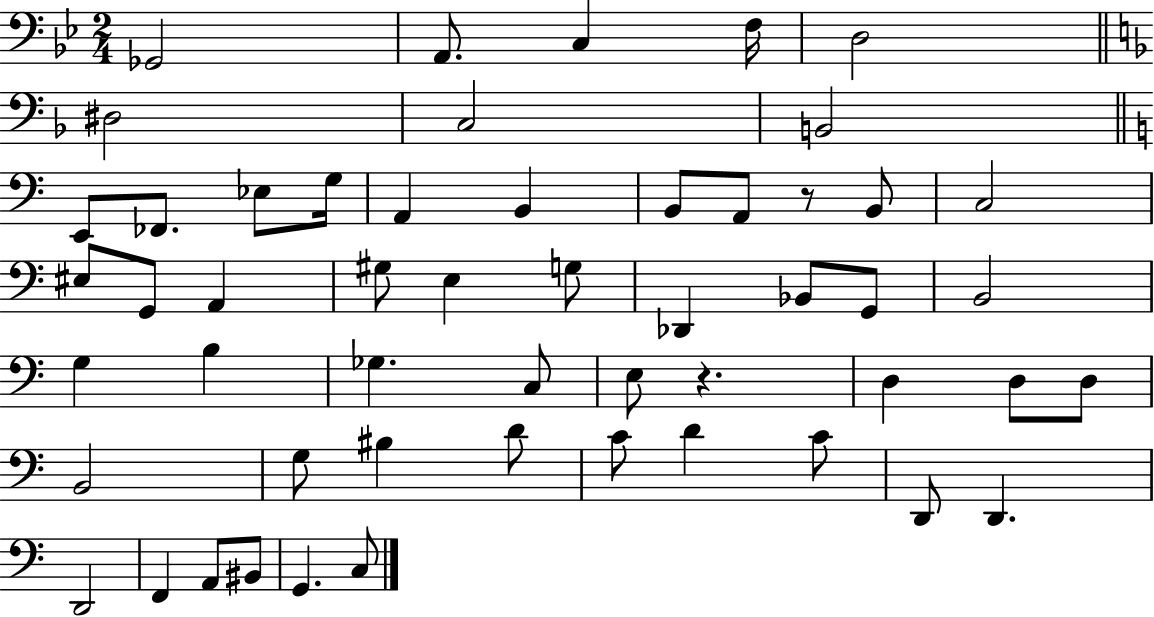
X:1
T:
M:2/4
L:1/8
K:Bb clef=bass
_G,,4 | A,,3/2 C,2 F,/2 | D,4 ||
K:F clef=bass
^D,4 | C,4 | =B,,4 ||
K:C clef=bass
E,, _F,,3/2 _E, G,/2 | A,,2 B,,2 | B,, A,, z B,, | C,4 |
^E, G,, A,,2 | ^G, E,2 =G, | _D,,2 _B,, G,, | B,,4 |
G,2 B,2 | _G,3 C, | E, z3 | D,2 D, D, |
B,,4 | G, ^B,2 D | C D2 C | D,, D,,3 |
D,,4 | F,,2 A,, ^B,, | G,,3 C, |]